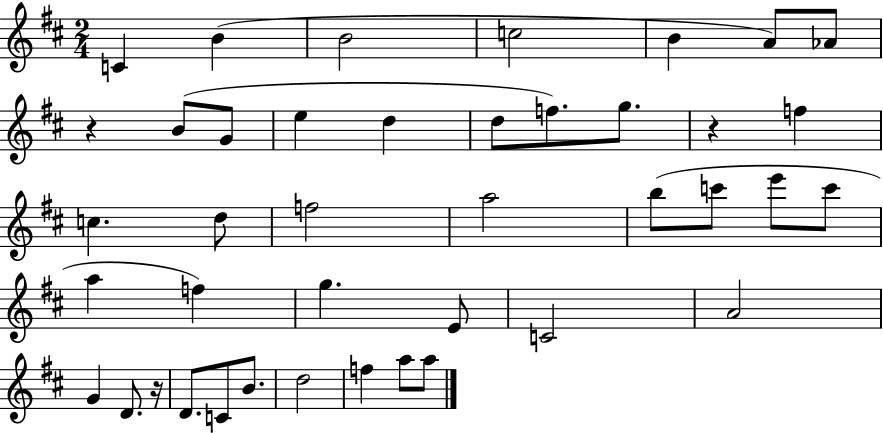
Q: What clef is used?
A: treble